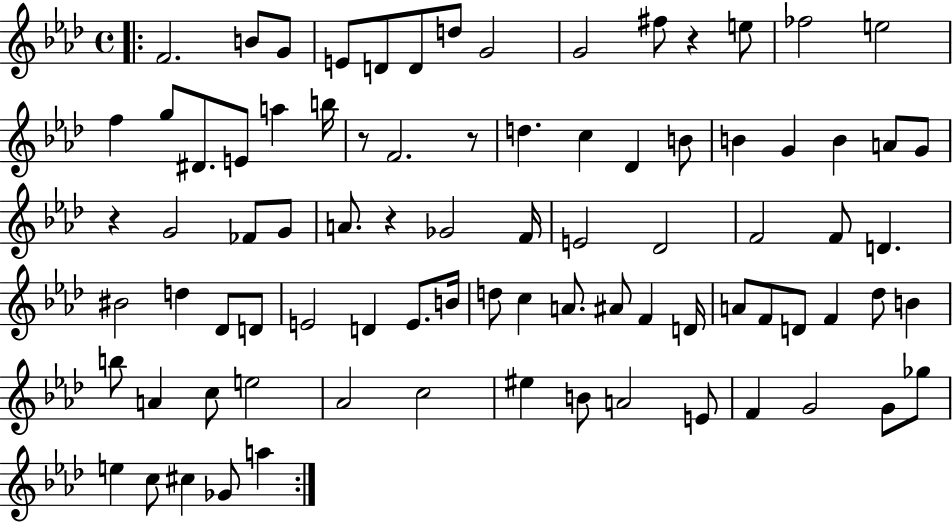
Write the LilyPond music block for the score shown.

{
  \clef treble
  \time 4/4
  \defaultTimeSignature
  \key aes \major
  \repeat volta 2 { \bar ".|:" f'2. b'8 g'8 | e'8 d'8 d'8 d''8 g'2 | g'2 fis''8 r4 e''8 | fes''2 e''2 | \break f''4 g''8 dis'8. e'8 a''4 b''16 | r8 f'2. r8 | d''4. c''4 des'4 b'8 | b'4 g'4 b'4 a'8 g'8 | \break r4 g'2 fes'8 g'8 | a'8. r4 ges'2 f'16 | e'2 des'2 | f'2 f'8 d'4. | \break bis'2 d''4 des'8 d'8 | e'2 d'4 e'8. b'16 | d''8 c''4 a'8. ais'8 f'4 d'16 | a'8 f'8 d'8 f'4 des''8 b'4 | \break b''8 a'4 c''8 e''2 | aes'2 c''2 | eis''4 b'8 a'2 e'8 | f'4 g'2 g'8 ges''8 | \break e''4 c''8 cis''4 ges'8 a''4 | }
}